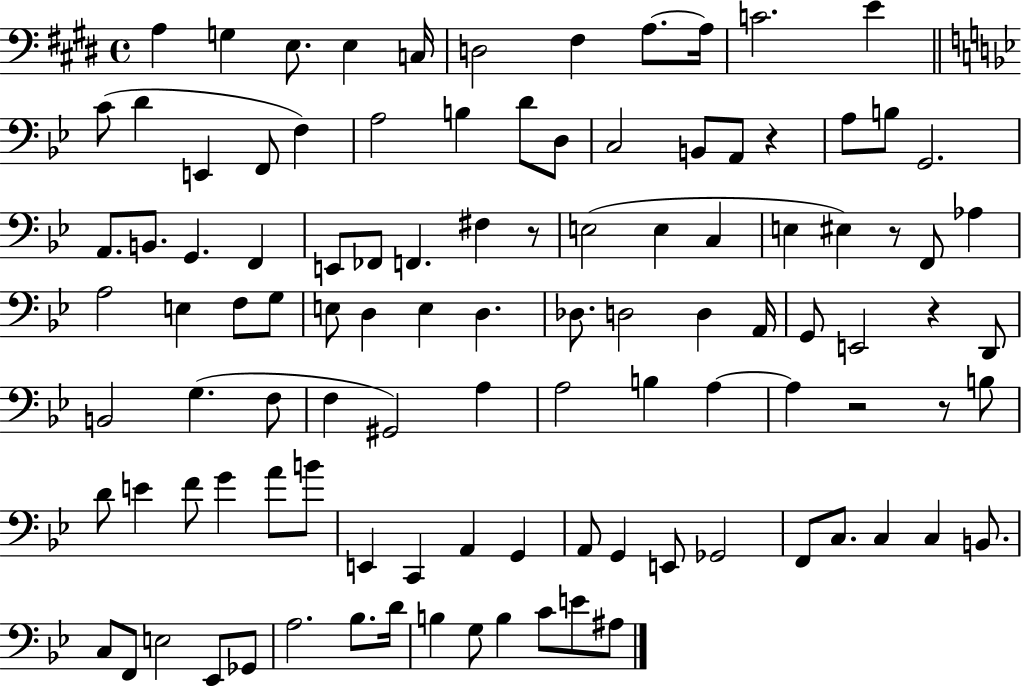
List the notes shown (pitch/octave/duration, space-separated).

A3/q G3/q E3/e. E3/q C3/s D3/h F#3/q A3/e. A3/s C4/h. E4/q C4/e D4/q E2/q F2/e F3/q A3/h B3/q D4/e D3/e C3/h B2/e A2/e R/q A3/e B3/e G2/h. A2/e. B2/e. G2/q. F2/q E2/e Fb2/e F2/q. F#3/q R/e E3/h E3/q C3/q E3/q E#3/q R/e F2/e Ab3/q A3/h E3/q F3/e G3/e E3/e D3/q E3/q D3/q. Db3/e. D3/h D3/q A2/s G2/e E2/h R/q D2/e B2/h G3/q. F3/e F3/q G#2/h A3/q A3/h B3/q A3/q A3/q R/h R/e B3/e D4/e E4/q F4/e G4/q A4/e B4/e E2/q C2/q A2/q G2/q A2/e G2/q E2/e Gb2/h F2/e C3/e. C3/q C3/q B2/e. C3/e F2/e E3/h Eb2/e Gb2/e A3/h. Bb3/e. D4/s B3/q G3/e B3/q C4/e E4/e A#3/e